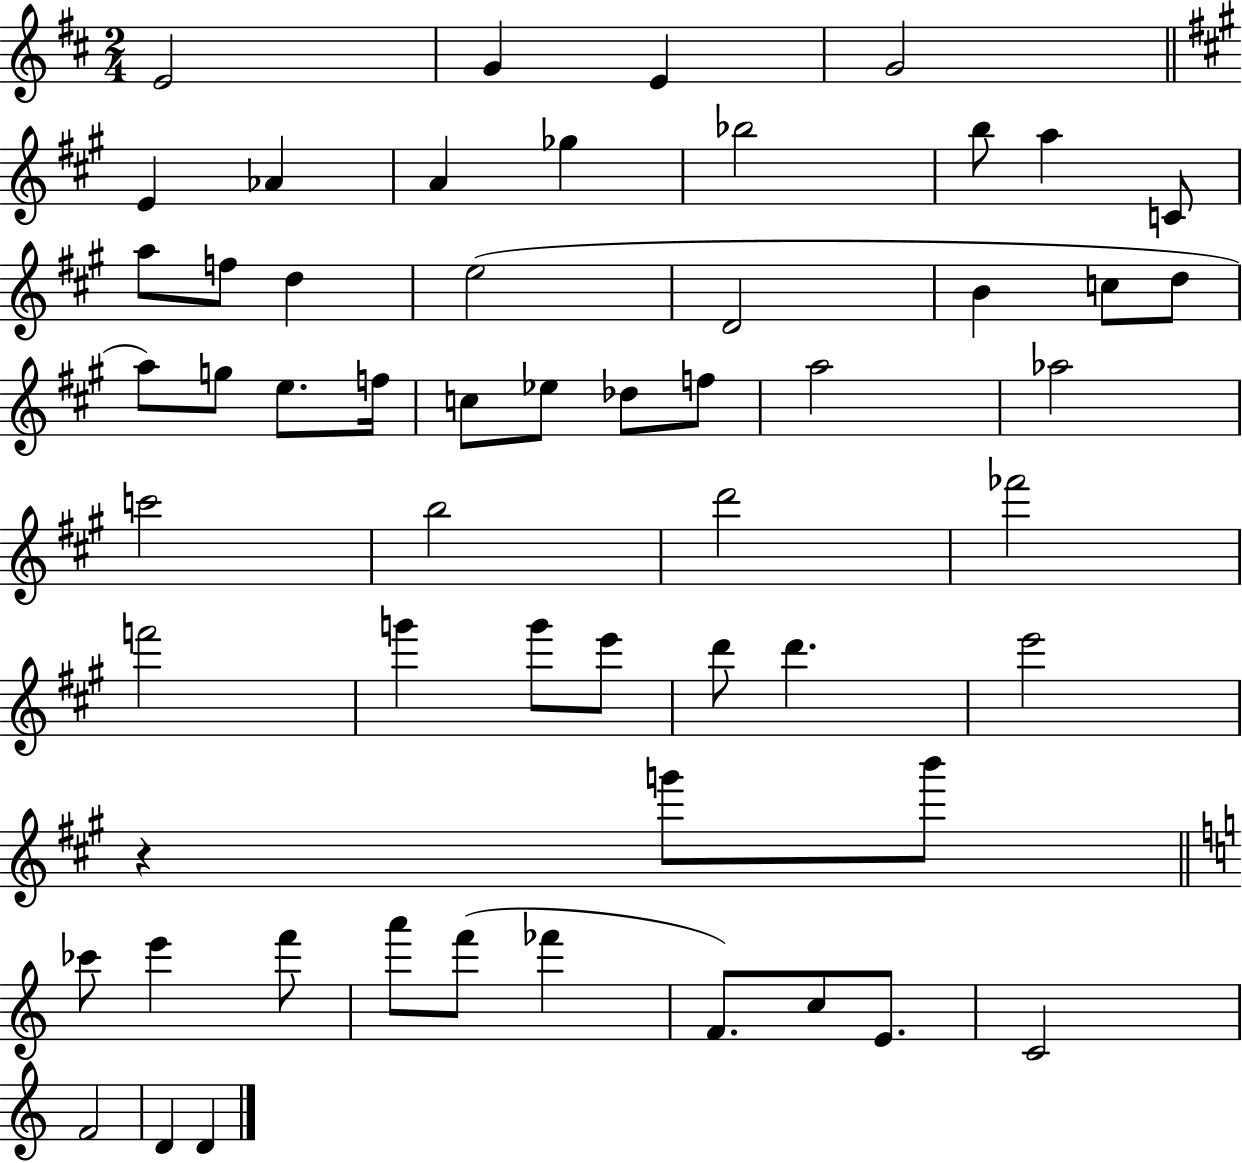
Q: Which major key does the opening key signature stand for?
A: D major